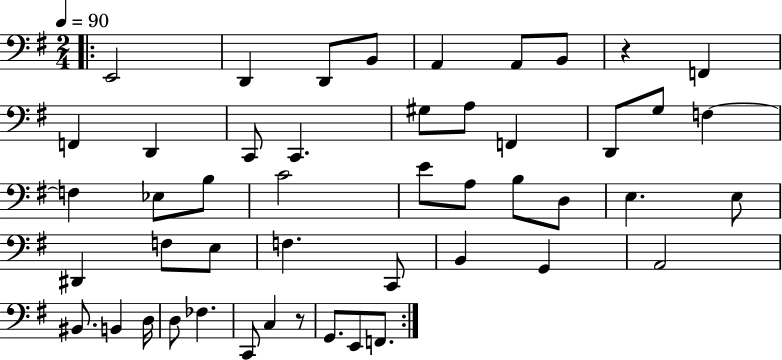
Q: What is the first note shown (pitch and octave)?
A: E2